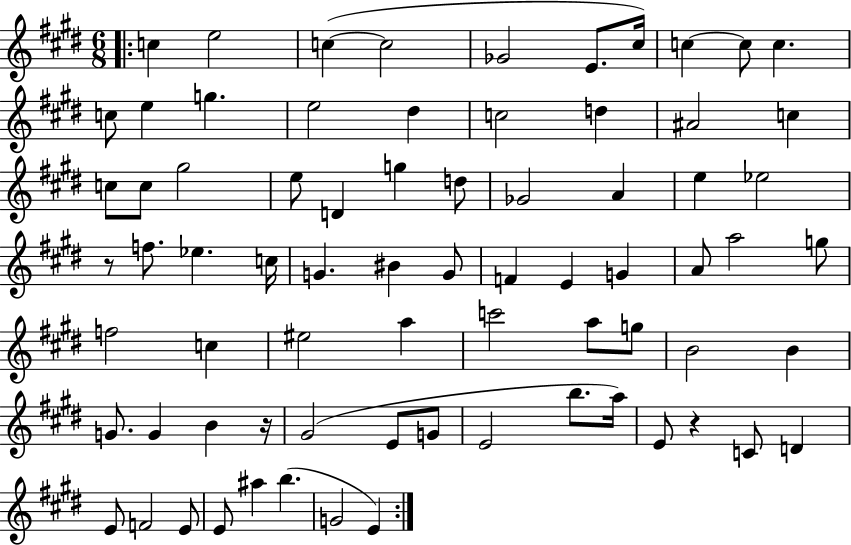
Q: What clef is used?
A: treble